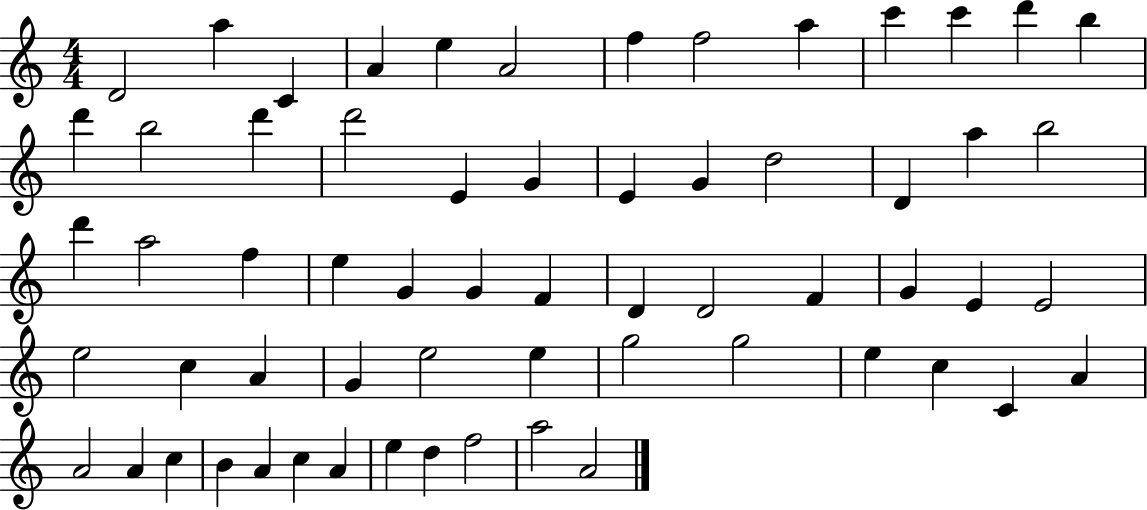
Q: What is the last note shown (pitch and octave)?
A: A4